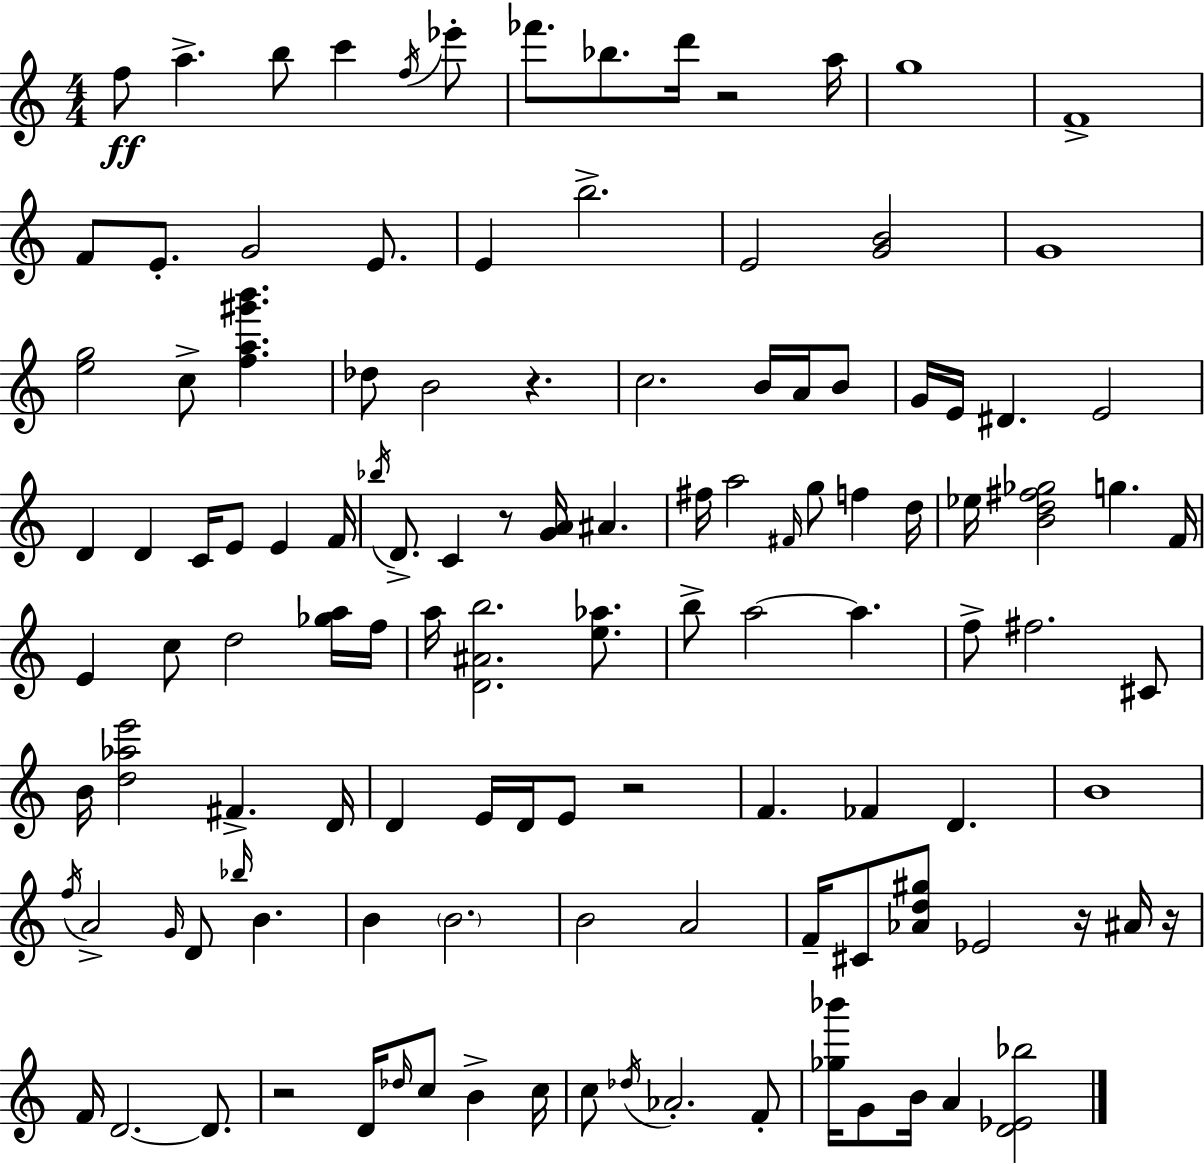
X:1
T:
M:4/4
L:1/8
K:Am
!ff!f !accent!a3 b c'2 {/f/2} ._e' | _f'3/2 _b3/2 d'/2 z4 a/2 | g8 | !accent!F8 |
F .E3/2 G4 E3/2 | E2 !accent!b6 | E4 [GB]4 | G8 |
[eg]4 !accent!c [fa^g'b']3 | _d B4 z3 | c6 B/2 A/2 B | G/2 E/2 ^D3 E4 |
D2 D2 C/2 E E2 F/2 | {/_b/2} !accent!D3/2 C2 z [GA]/2 ^A3 | ^f/2 a4 {^F/2} g =f2 d/2 | _e/2 [Bd^f_g]4 =g3 =F/2 |
E2 c d4 [_ga]/2 f/2 | a/2 [D^Ab]6 [e_a]3/2 | !accent!b a4- a3 | !accent!f ^f6 ^C |
B/2 [d_ae']4 !accent!^F3 D/2 | D2 E/2 D/2 E z4 | F3 _F2 D3 | B8 |
{/f/2} !accent!A4 {G/2} D {_b/2} =B3 | B2 B6 | B4 A4 | !tenuto!F/2 ^C [_Ad^g] _E4 z/2 ^A/2 z/2 |
F/2 D6- D3/2 | z4 D/2 {_d/2} c !accent!B2 c/2 | c {/_d/2} ._A6 .F | [_g_b']/2 =G =B/2 A2 [D_E_b]4 |]